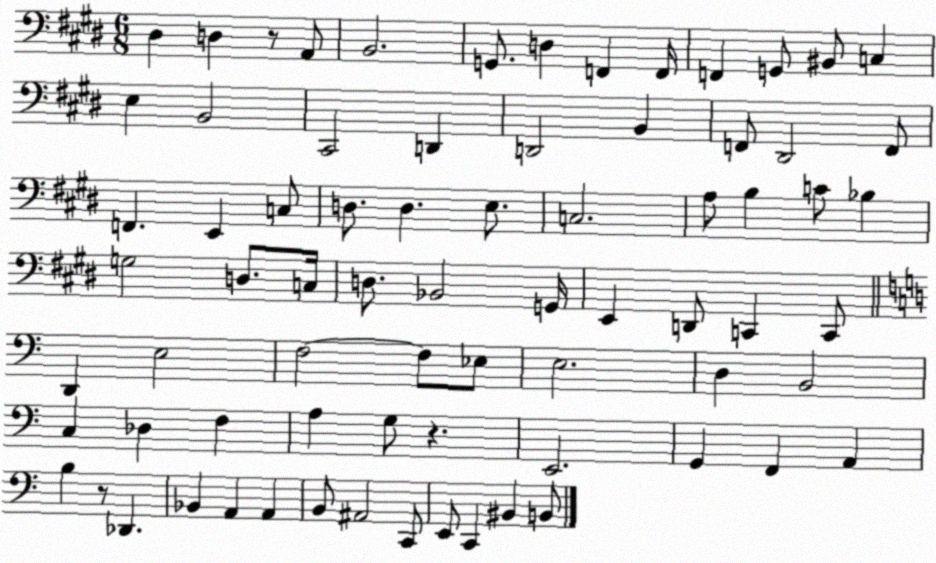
X:1
T:
M:6/8
L:1/8
K:E clef=bass
D,2 =D,2 z A,, | B,,6 | =G,,3/2 =D,2 =F,,2 =F,,/2 | =F,,2 =G,, ^B,, =C,2 |
E,2 B,,4 | C,,4 =D,,2 | =D,,4 B,,2 | =F,, D,,4 =F,, |
=F,,3 E,,2 =C, | =D,3/2 =D,3 E,3/2 | =C,6 | A, B,2 =C _B,2 |
=G,4 =D,3/2 =C,/2 | =D,3/2 _B,,4 =G,,/2 | E,,2 =D,, =C,,2 =C,, ||
K:Am clef=bass
D,,2 E,4 | F,4- F, _E, | E,6 | D,2 B,,4 |
C,2 _D,2 F,2 | A,2 G, z3 | E,,6 | G,,2 F,,2 A,,2 |
B,2 z _D,,3 | _B,,2 A,,2 A,,2 | B,, ^A,,4 C,, | E,, C,,2 ^B,,2 =B,, |]